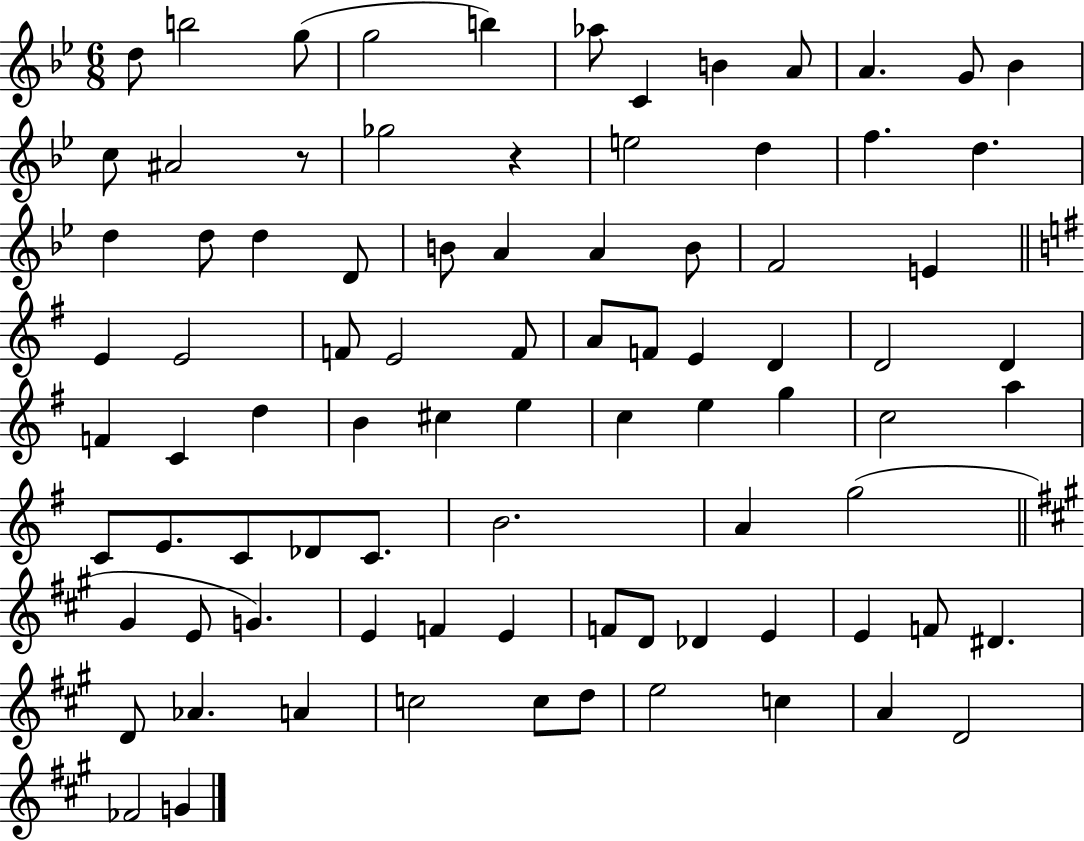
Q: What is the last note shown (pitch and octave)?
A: G4